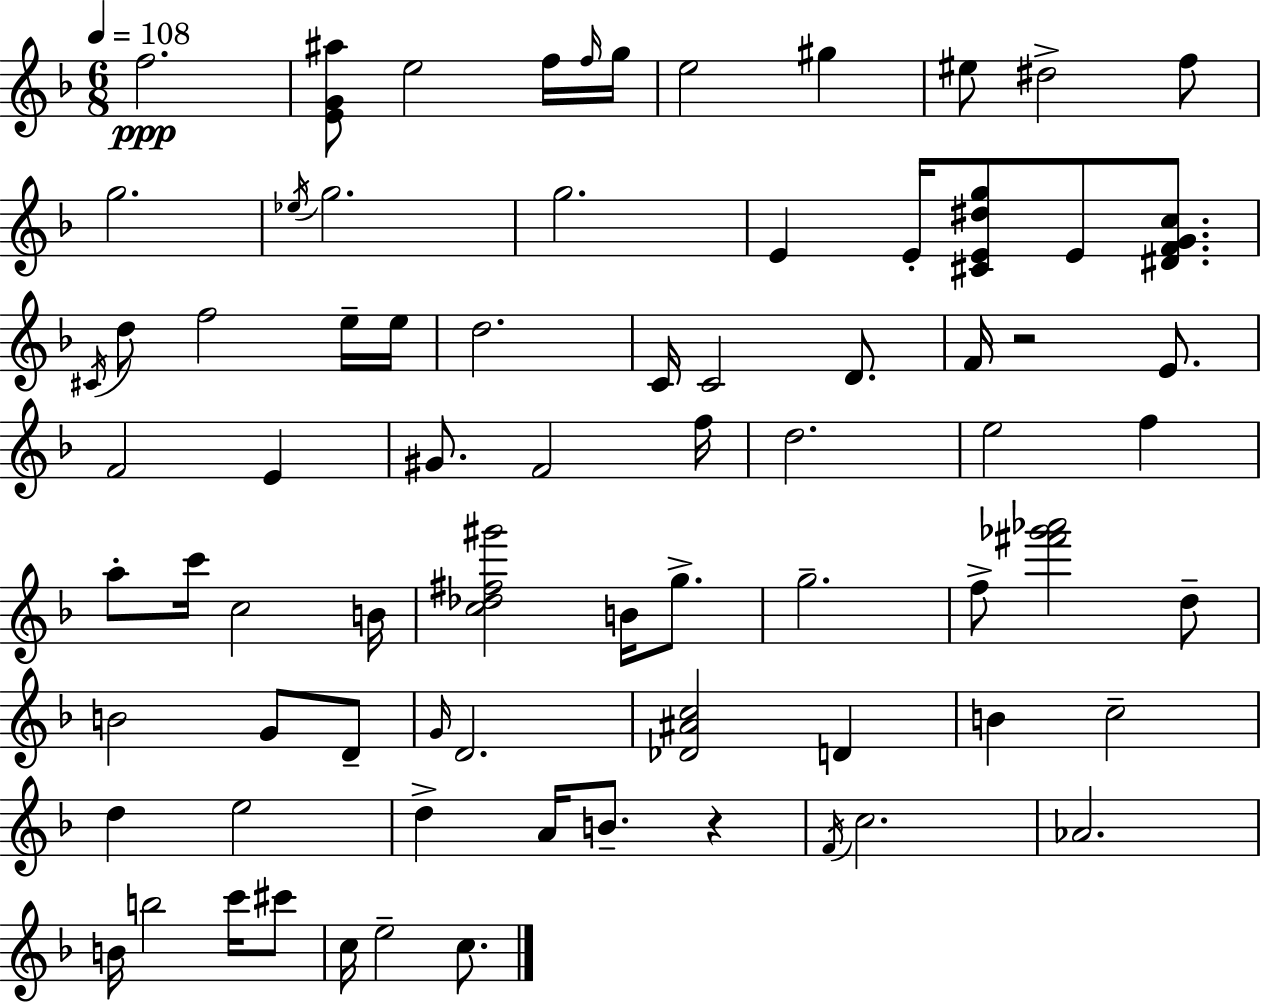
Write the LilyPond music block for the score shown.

{
  \clef treble
  \numericTimeSignature
  \time 6/8
  \key f \major
  \tempo 4 = 108
  f''2.\ppp | <e' g' ais''>8 e''2 f''16 \grace { f''16 } g''16 | e''2 gis''4 | eis''8 dis''2-> f''8 | \break g''2. | \acciaccatura { ees''16 } g''2. | g''2. | e'4 e'16-. <cis' e' dis'' g''>8 e'8 <dis' f' g' c''>8. | \break \acciaccatura { cis'16 } d''8 f''2 e''16-- e''16 | d''2. | c'16 c'2 d'8. | f'16 r2 e'8. | \break f'2 e'4 | gis'8. f'2 f''16 | d''2. | e''2 f''4 | \break a''8-. c'''16 c''2 b'16 | <c'' des'' fis'' gis'''>2 b'16 g''8.-> | g''2.-- | f''8-> <fis''' ges''' aes'''>2 d''8-- | \break b'2 g'8 d'8-- | \grace { g'16 } d'2. | <des' ais' c''>2 d'4 | b'4 c''2-- | \break d''4 e''2 | d''4-> a'16 b'8.-- r4 | \acciaccatura { f'16 } c''2. | aes'2. | \break b'16 b''2 c'''16 cis'''8 | c''16 e''2-- c''8. | \bar "|."
}